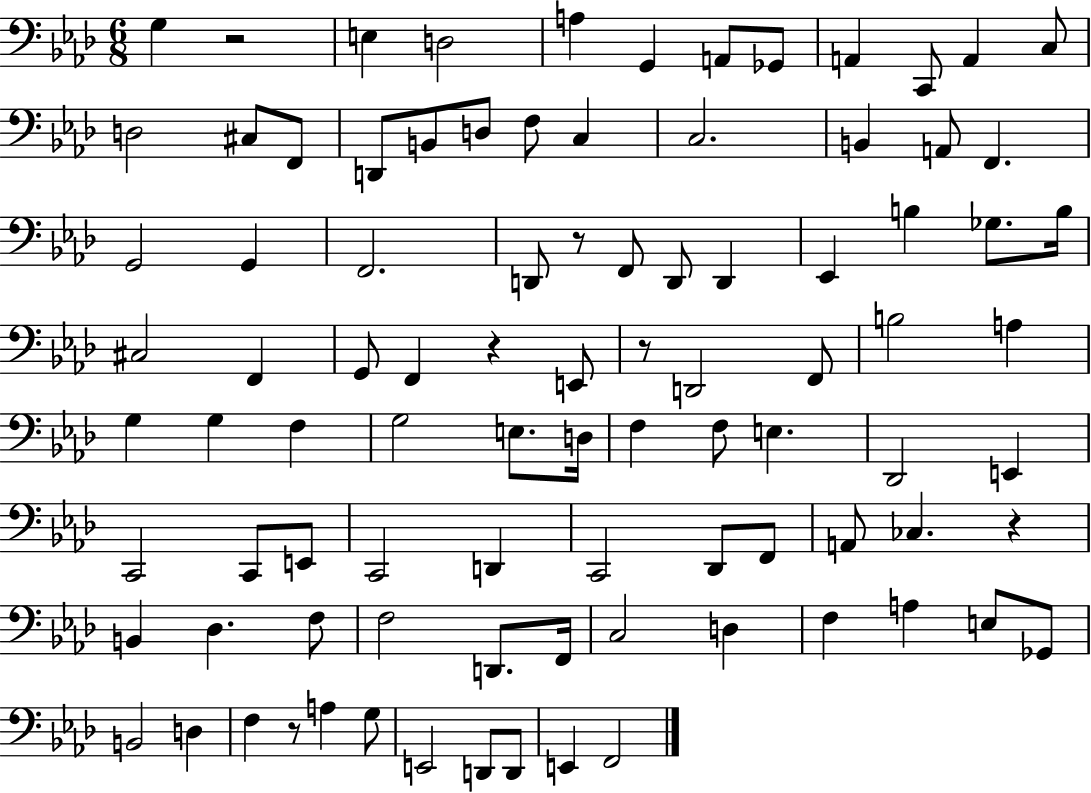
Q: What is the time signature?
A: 6/8